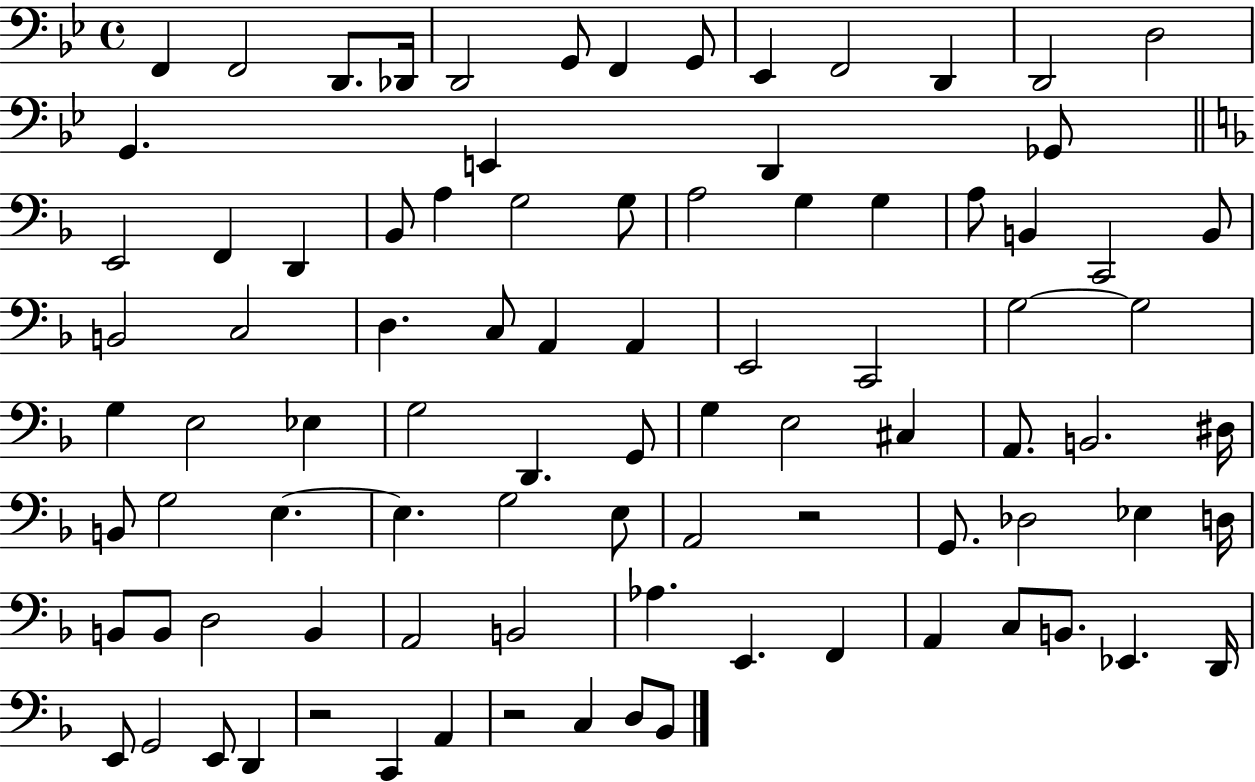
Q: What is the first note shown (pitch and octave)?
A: F2